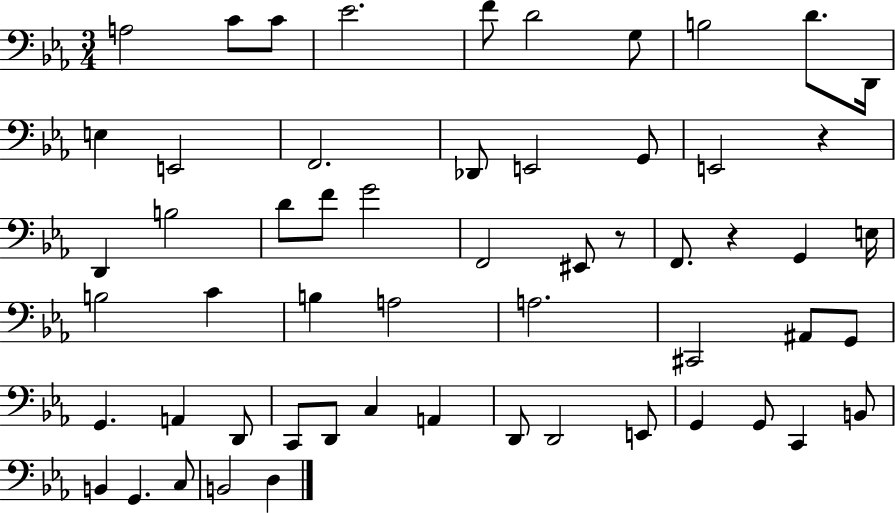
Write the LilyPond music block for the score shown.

{
  \clef bass
  \numericTimeSignature
  \time 3/4
  \key ees \major
  a2 c'8 c'8 | ees'2. | f'8 d'2 g8 | b2 d'8. d,16 | \break e4 e,2 | f,2. | des,8 e,2 g,8 | e,2 r4 | \break d,4 b2 | d'8 f'8 g'2 | f,2 eis,8 r8 | f,8. r4 g,4 e16 | \break b2 c'4 | b4 a2 | a2. | cis,2 ais,8 g,8 | \break g,4. a,4 d,8 | c,8 d,8 c4 a,4 | d,8 d,2 e,8 | g,4 g,8 c,4 b,8 | \break b,4 g,4. c8 | b,2 d4 | \bar "|."
}